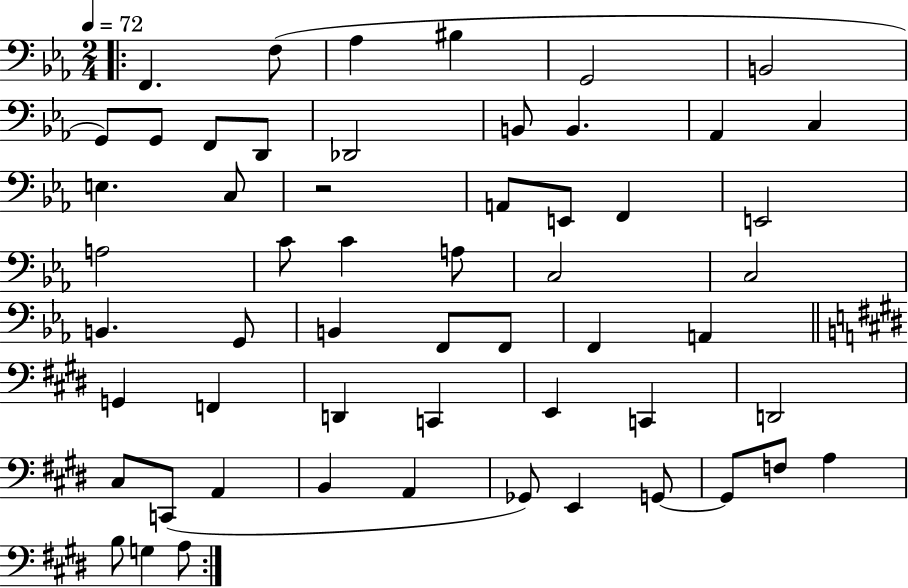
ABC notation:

X:1
T:
M:2/4
L:1/8
Q:1/4=72
K:Eb clef=bass
|: F,,3 (F, | A,2 ^B,2 | G,,4 | =B,,4 |
G,,) G,, F,, D,, | _D,,4 | =B,, =B,,3 | A,,2 C,2 |
=E,3 C, | z4 | =A,, =E,, F,,2 | =E,,4 |
=A,4 | C C2 =A, | C,4 | C,4 |
=B,,3 G,, | =B,,2 F,, F,, | F,,2 =A,,2 ||
K:E clef=bass
=G,,2 =F,,2 | =D,,2 =C,,2 | E,,2 =C,,2 | =D,,4 |
C, (=C,, A,,2 | B,,2 A,,2 | _G,,) E,,2 =G,,- | =G,, =F, A,2 |
B, =G,2 A, :|